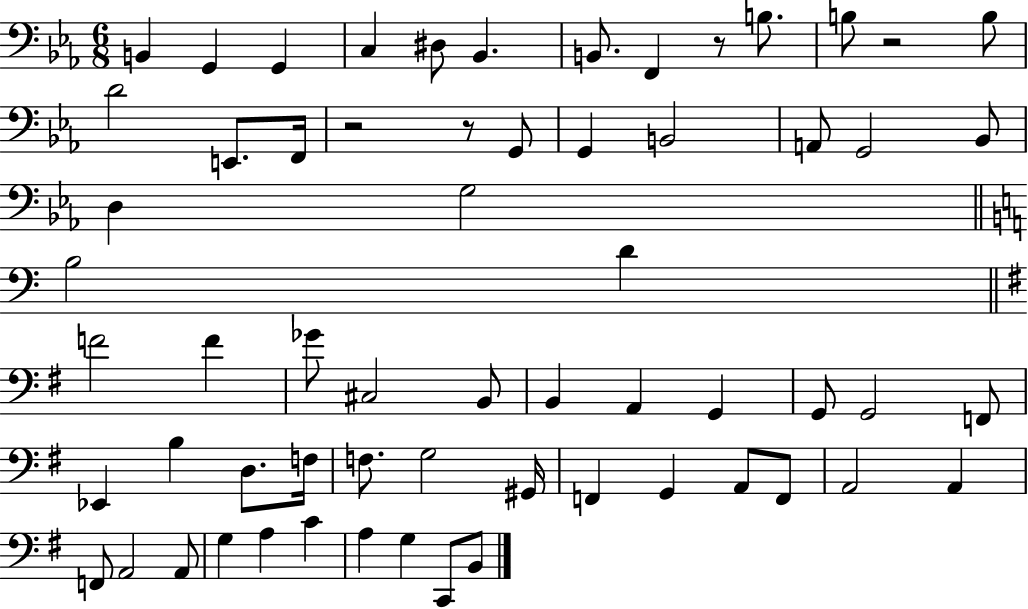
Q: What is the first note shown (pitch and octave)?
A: B2